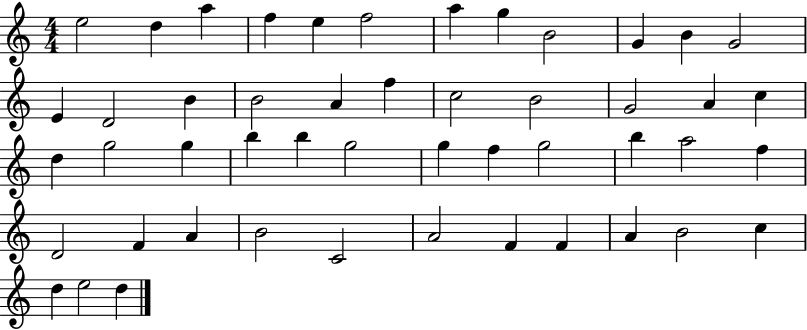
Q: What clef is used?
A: treble